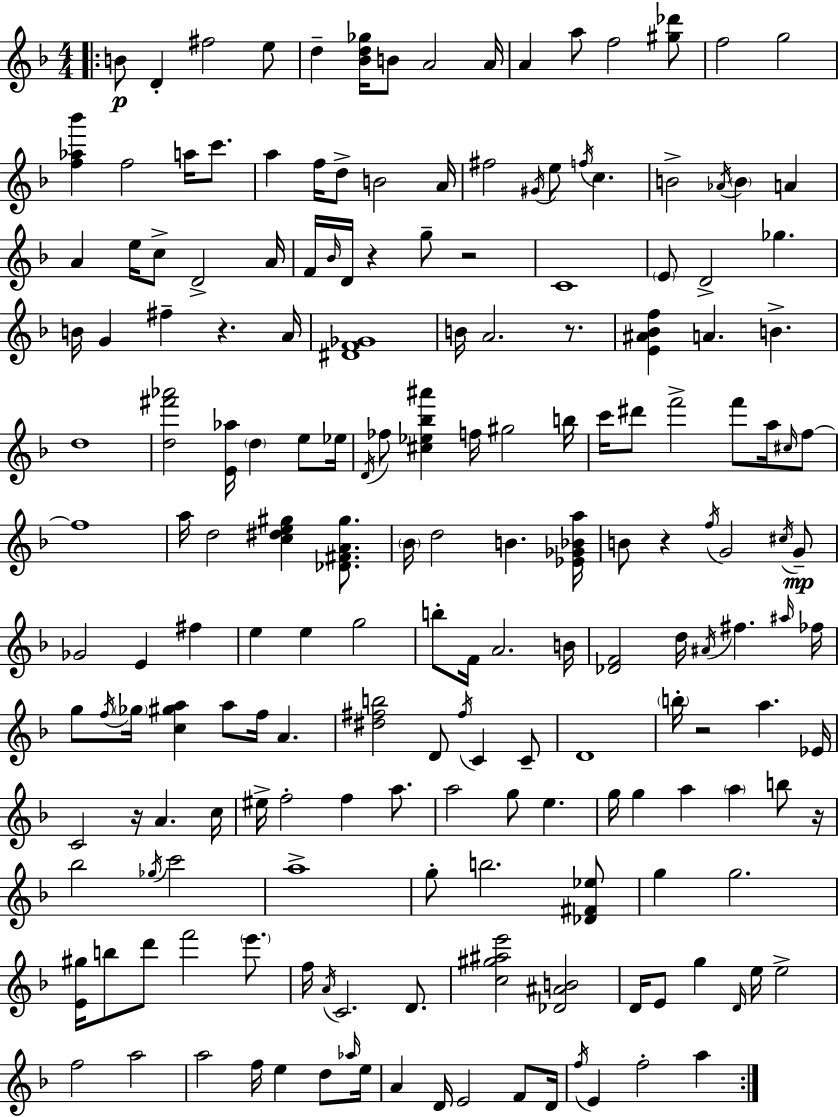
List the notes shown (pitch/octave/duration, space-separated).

B4/e D4/q F#5/h E5/e D5/q [Bb4,D5,Gb5]/s B4/e A4/h A4/s A4/q A5/e F5/h [G#5,Db6]/e F5/h G5/h [F5,Ab5,Bb6]/q F5/h A5/s C6/e. A5/q F5/s D5/e B4/h A4/s F#5/h {G#4/s} E5/e {F5/s} C5/q. B4/h {Ab4/s} B4/q A4/q A4/q E5/s C5/e D4/h A4/s F4/s {Bb4/s} D4/s R/q G5/e R/h C4/w E4/e D4/h Gb5/q. B4/s G4/q F#5/q R/q. A4/s [D#4,F4,Gb4]/w B4/s A4/h. R/e. [E4,A#4,Bb4,F5]/q A4/q. B4/q. D5/w [D5,F#6,Ab6]/h [E4,Ab5]/s D5/q E5/e Eb5/s {D4/s} Fb5/e [C#5,Eb5,Bb5,A#6]/q F5/s G#5/h B5/s C6/s D#6/e F6/h F6/e A5/s {C#5/s} F5/e F5/w A5/s D5/h [C5,D#5,E5,G#5]/q [Db4,F#4,A4,G#5]/e. Bb4/s D5/h B4/q. [Eb4,Gb4,Bb4,A5]/s B4/e R/q {F5/s} G4/h {C#5/s} G4/e Gb4/h E4/q F#5/q E5/q E5/q G5/h B5/e F4/s A4/h. B4/s [Db4,F4]/h D5/s {A#4/s} F#5/q. {A#5/s} Fb5/s G5/e {F5/s} Gb5/s [C5,G#5,A5]/q A5/e F5/s A4/q. [D#5,F#5,B5]/h D4/e {F#5/s} C4/q C4/e D4/w B5/s R/h A5/q. Eb4/s C4/h R/s A4/q. C5/s E#5/s F5/h F5/q A5/e. A5/h G5/e E5/q. G5/s G5/q A5/q A5/q B5/e R/s Bb5/h {Gb5/s} C6/h A5/w G5/e B5/h. [Db4,F#4,Eb5]/e G5/q G5/h. [E4,G#5]/s B5/e D6/e F6/h E6/e. F5/s {A4/s} C4/h. D4/e. [C5,G#5,A#5,E6]/h [Db4,A#4,B4]/h D4/s E4/e G5/q {D4/s} E5/s E5/h F5/h A5/h A5/h F5/s E5/q D5/e {Ab5/s} E5/s A4/q D4/s E4/h F4/e D4/s {F5/s} E4/q F5/h A5/q